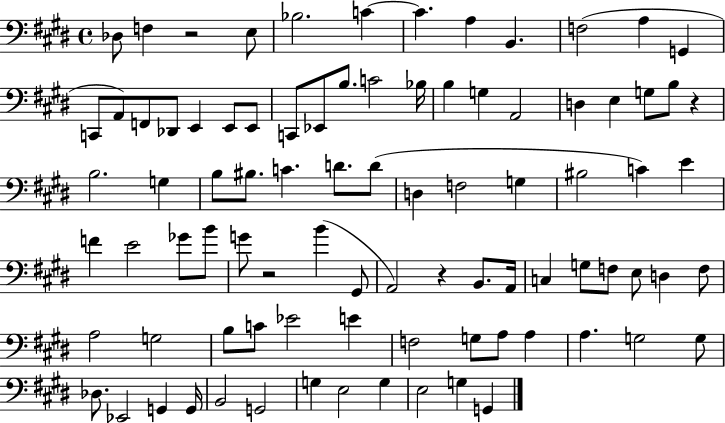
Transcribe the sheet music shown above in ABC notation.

X:1
T:
M:C
L:1/8
K:E clef=bass
_D, =F,2 z4 E, | _B,6 =C2- | =C3 A,2 B,,3 | (=F,4 A,2 =G,,2 |
=C,, A,,) =F,, _D,, E,,2 E,, E,, | =C,, _E,, B,3/2 =C4 _B,/2 | B,2 =G,2 A,,4 | =D,2 E,2 =G, B, z2 |
B,6 =G,2 | B, ^B,3/2 =C3 =D3/2 (=D | =D,2 =F,4 =G,2 | ^B,4 =C2) E2 |
=F2 E4 _G B | =G z4 (B2 ^G,, | A,,4) z2 B,,3/2 A,,/2 | =C,2 =G, =F, E, =D,2 =F, |
A,4 =G,4 | B, =C _E4 =E2 | =F,4 =G, A, A,2 | A,3 =G,4 =G, |
_D,3/2 _E,,4 =G,,2 =G,,/2 | B,,4 =G,,4 | =G,2 E,4 =G,2 | E,4 =G,2 =G,,2 |]